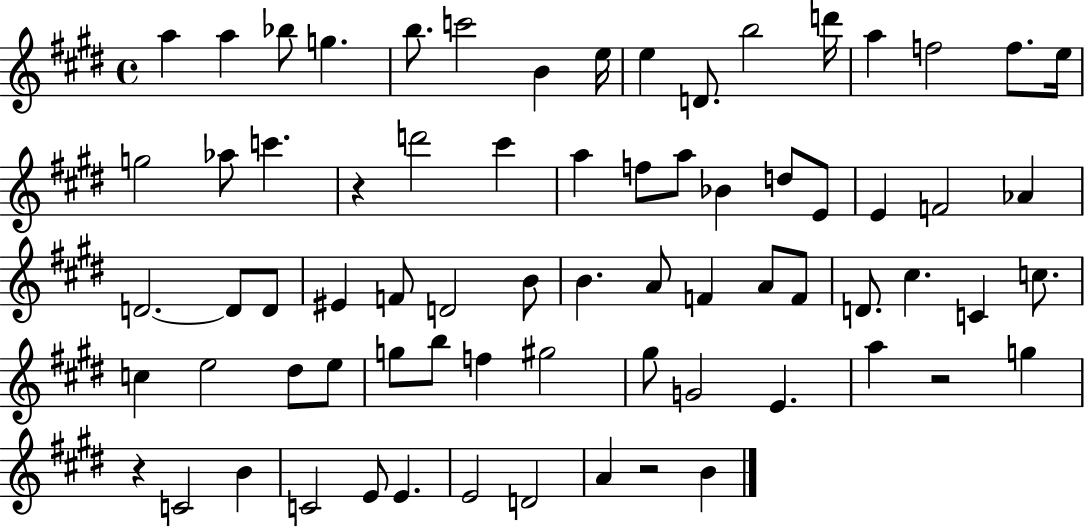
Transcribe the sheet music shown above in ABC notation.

X:1
T:
M:C
L:1/8
K:E
a2 a2 _b =g3 | b3/2 =c'4 B2 e/2 | e2 =D3/2 b4 =d'/2 | a2 =f4 =f3/2 e/2 |
=g4 _a =c'3 | z2 =d'4 c'2 | a2 =f a _B2 =d E | E2 =F4 _A2 |
=D6- =D =D | ^E2 =F =D4 B | B3 A =F2 A =F | =D3/2 c3 =C2 =c3/2 |
=c2 e4 d e | =g b =f2 ^g4 | g =G4 E3 | a2 z4 =g2 |
z2 =C4 B2 | =C4 E E3 | E4 =D4 | A2 z4 B2 |]